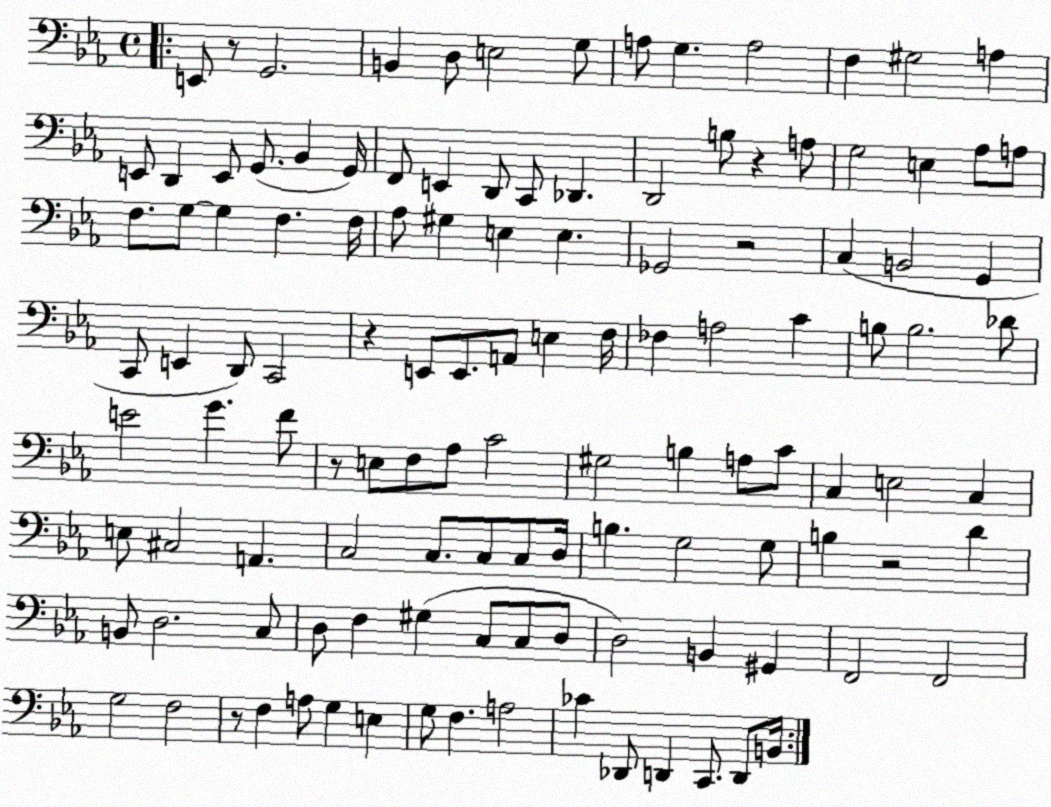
X:1
T:
M:C
L:1/8
K:Eb clef=bass
|: =E,, z G,,6 | =B,,2 D, =E,4 G, | =A, G,3 =A,4 | F,2 ^G,4 =A,2 |
=E,, D,,2 =E,, (G,,3/2 B,,2 G,,/2) | F,, =E,,2 D,, C,, _D,,3 | D,,4 =B, z2 =A, | G,4 =E,2 A, =A, |
F,3/2 G,- G,2 F,3 F,/2 | A, ^G,2 =E,2 =E,3 | _G,,4 z4 | (C,2 =B,,4 G,,2 |
C,, =E,,2 D,,) C,,4 | z2 =E,, =E,,3/2 =A,, =E,2 F,/2 | _F,2 =A,4 C2 | =B, =B,6 _D |
=E4 G3 F | z =E, F, A, C4 | ^G,4 =B,2 =A, C | C,2 =E,4 C,2 |
=E, ^C,4 =A,,3 | C,4 C,3/2 C, C, D,/2 | =B,3 G,4 G, | =B,2 z4 D2 |
=B,, D,6 C, | D, F,2 (^G,2 C, C, D, | D,4) =B,,2 ^G,,2 | F,,4 F,,4 |
G,4 F,4 | z F,2 =A, G,2 =E,2 | G, F,3 =A,4 | _C2 _D,, =D,,2 =C,,3/2 =D,, =B,,/2 :|